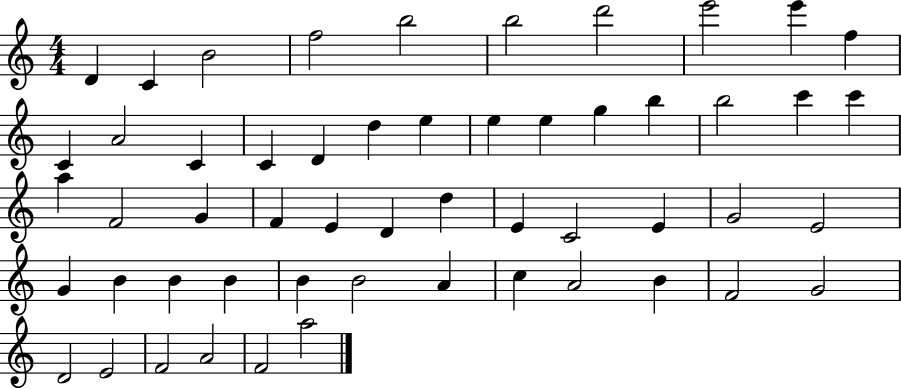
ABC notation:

X:1
T:
M:4/4
L:1/8
K:C
D2 C2 B4 | f4 b4 | b4 d'4 | e'4 e'2 f2 |
C2 A4 C2 | C2 D2 d2 e2 | e2 e2 g2 b2 | b4 c'2 c'2 |
a2 F4 G2 | F2 E2 D2 d2 | E2 C4 E2 | G4 E4 |
G2 B2 B2 B2 | B2 B4 A2 | c2 A4 B2 | F4 G4 |
D4 E4 | F4 A4 | F4 a4 |]